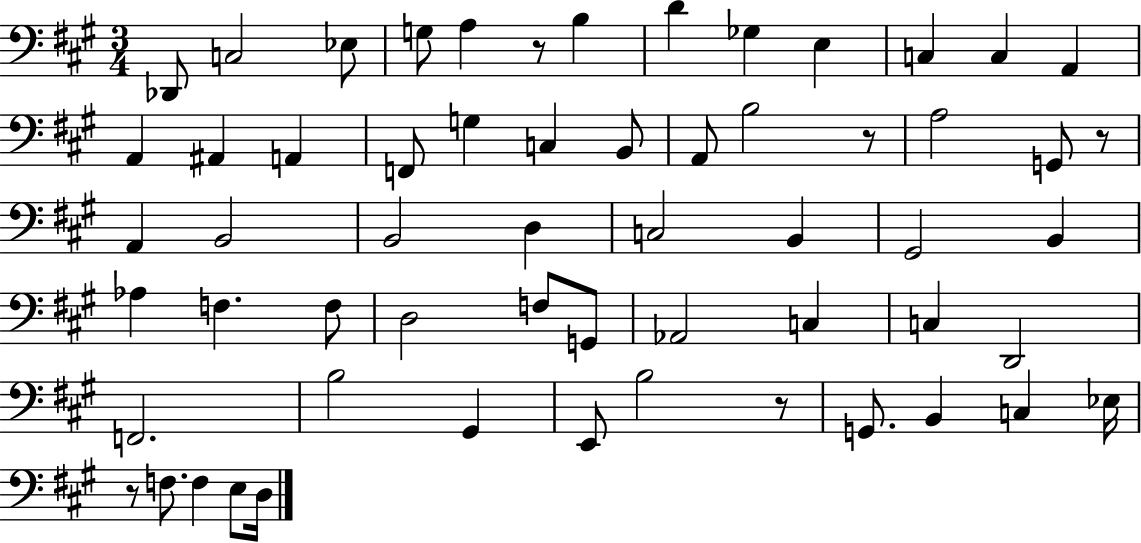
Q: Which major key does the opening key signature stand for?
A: A major